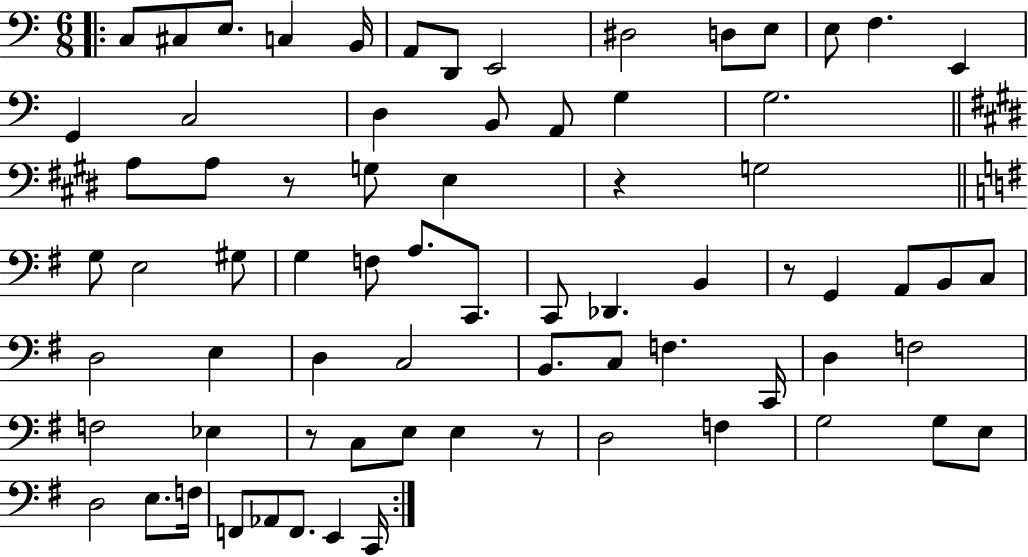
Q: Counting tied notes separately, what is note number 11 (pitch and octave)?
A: E3